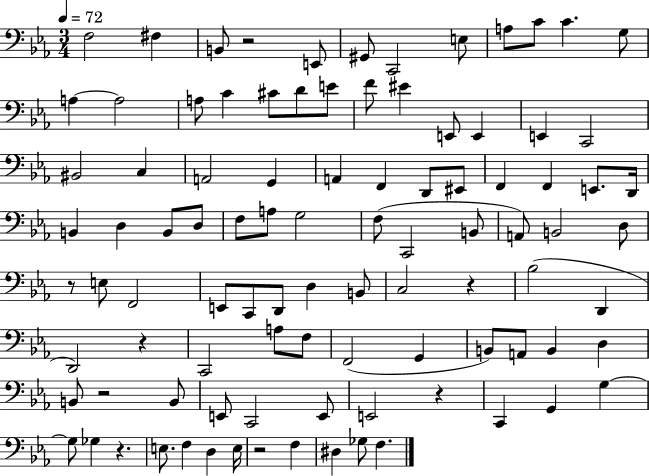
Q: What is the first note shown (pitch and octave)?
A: F3